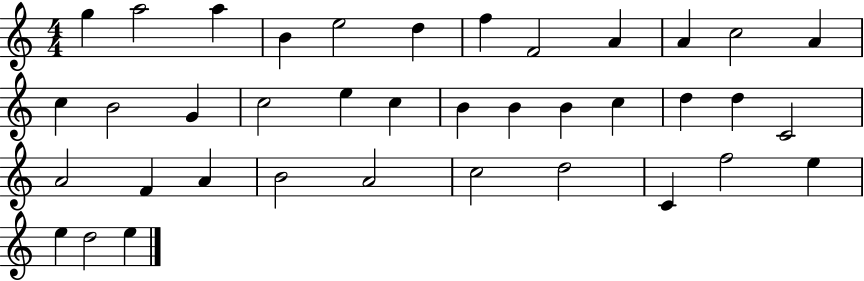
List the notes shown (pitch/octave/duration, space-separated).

G5/q A5/h A5/q B4/q E5/h D5/q F5/q F4/h A4/q A4/q C5/h A4/q C5/q B4/h G4/q C5/h E5/q C5/q B4/q B4/q B4/q C5/q D5/q D5/q C4/h A4/h F4/q A4/q B4/h A4/h C5/h D5/h C4/q F5/h E5/q E5/q D5/h E5/q